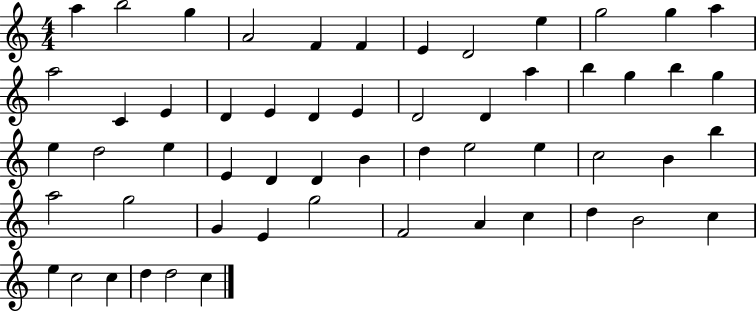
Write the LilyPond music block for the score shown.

{
  \clef treble
  \numericTimeSignature
  \time 4/4
  \key c \major
  a''4 b''2 g''4 | a'2 f'4 f'4 | e'4 d'2 e''4 | g''2 g''4 a''4 | \break a''2 c'4 e'4 | d'4 e'4 d'4 e'4 | d'2 d'4 a''4 | b''4 g''4 b''4 g''4 | \break e''4 d''2 e''4 | e'4 d'4 d'4 b'4 | d''4 e''2 e''4 | c''2 b'4 b''4 | \break a''2 g''2 | g'4 e'4 g''2 | f'2 a'4 c''4 | d''4 b'2 c''4 | \break e''4 c''2 c''4 | d''4 d''2 c''4 | \bar "|."
}